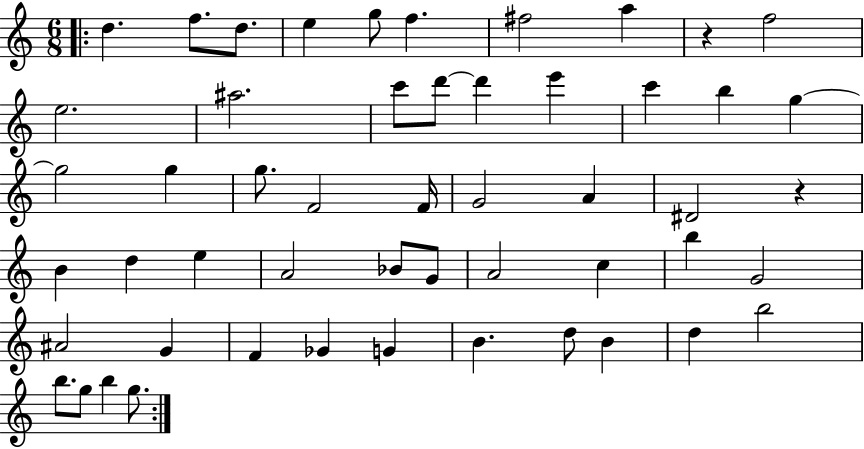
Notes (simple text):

D5/q. F5/e. D5/e. E5/q G5/e F5/q. F#5/h A5/q R/q F5/h E5/h. A#5/h. C6/e D6/e D6/q E6/q C6/q B5/q G5/q G5/h G5/q G5/e. F4/h F4/s G4/h A4/q D#4/h R/q B4/q D5/q E5/q A4/h Bb4/e G4/e A4/h C5/q B5/q G4/h A#4/h G4/q F4/q Gb4/q G4/q B4/q. D5/e B4/q D5/q B5/h B5/e. G5/e B5/q G5/e.